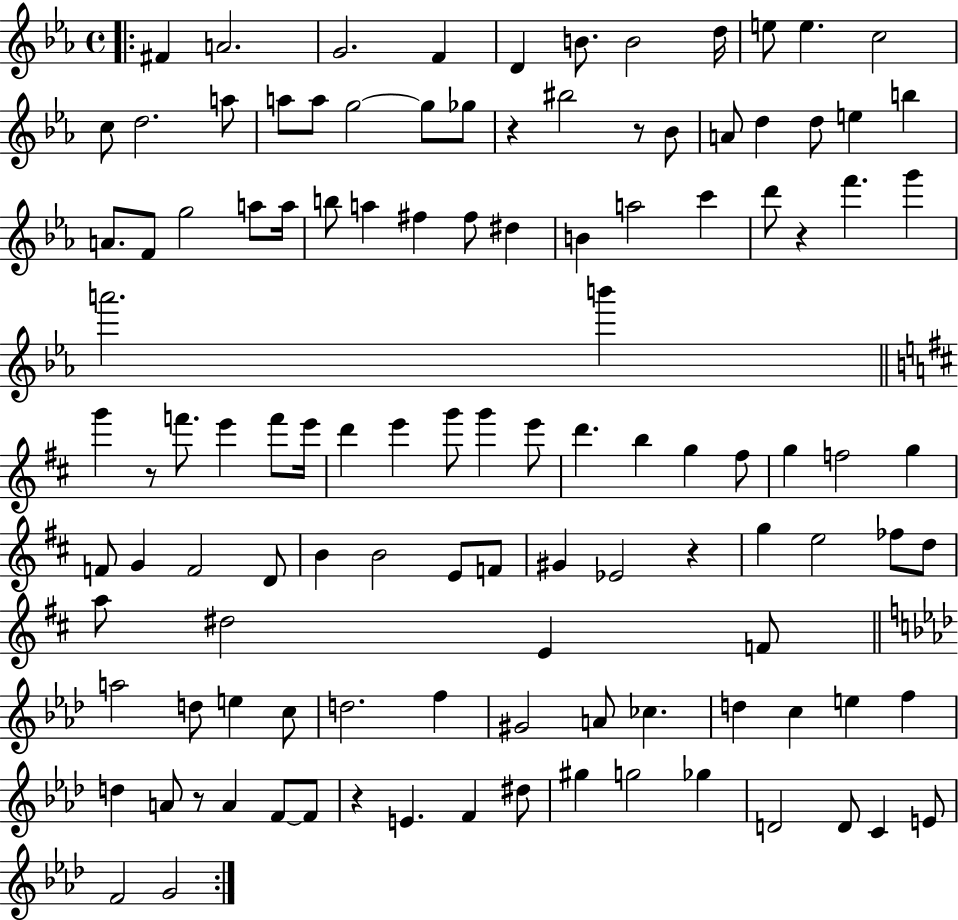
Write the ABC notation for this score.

X:1
T:
M:C
L:1/8
K:Eb
|: ^F2 =A6 | G6 F2 | D2 =B3/2 =B4 d/2 | =e =e3 c4 |
c d6 =a | =a =a g4- g _g | z2 ^b4 z _B | =A d2 d =e2 =b2 |
=A3/2 F g4 =a =a/2 | =b =a2 ^f2 ^f ^d2 | =B2 =a4 c'2 | d' z2 f'3 g'2 |
=a'6 =b'2 ||
K:D
g'2 z =f'3/2 e'2 =f' e'/2 | d'2 e'2 g' g'2 e' | d'3 b2 g2 f | g2 =f4 g2 |
=F G2 =F4 D | B2 B4 E =F | ^G2 _E4 z2 | g2 e4 _f d |
a ^d4 E2 =F ||
K:Ab
=a4 =d =e2 c | =d6 f2 | ^G4 =A _c3 | =d2 c2 =e2 f2 |
=d2 =A z =A2 F- F | z2 =E3 F2 ^d | ^g2 =g4 _g2 | =D4 =D C2 =E |
F4 G4 :|